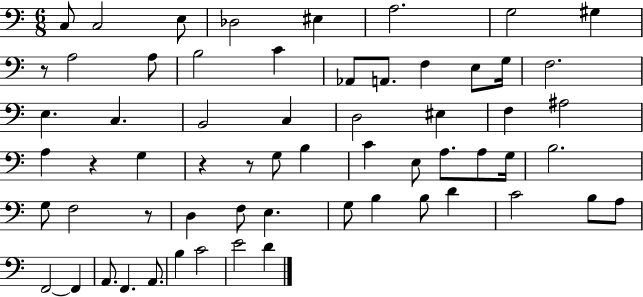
X:1
T:
M:6/8
L:1/8
K:C clef=bass
C, C,4 E, | _D,4 ^E,2 | A,6 | G,4 ^G,2 |
z A,4 A, | B,4 C2 | _A,, =A,,3/2 F,2 E, G,/2 | F,6 |
E,3 C,3 | B,,4 C,2 | D,4 ^E,2 | F,2 ^A,4 |
A,2 z2 G,2 | z2 z G, B,2 | C2 E, A,3/2 A, G,/2 | B,6 |
G, F,4 z | D,2 F, E,3 | G, B,2 B, D2 | C4 B, A, |
F,,4- F,,2 | A,,3/2 F,,3 A,,3/2 | B,2 C4 | E4 D2 |]